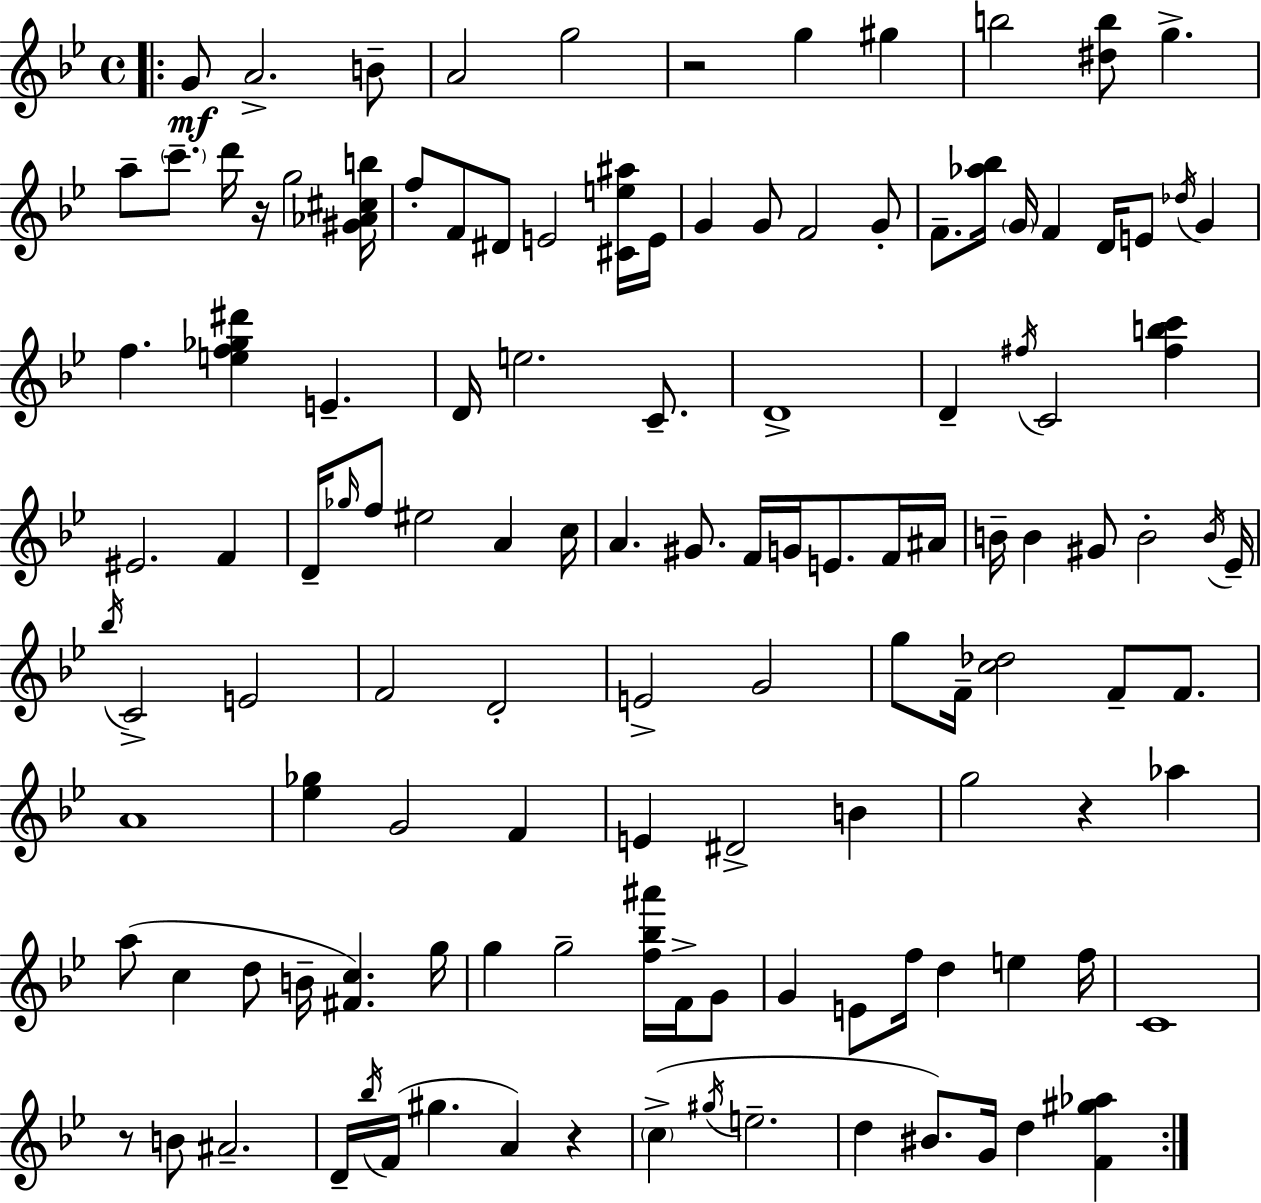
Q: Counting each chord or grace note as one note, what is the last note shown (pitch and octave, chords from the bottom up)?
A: [F4,G#5,Ab5]